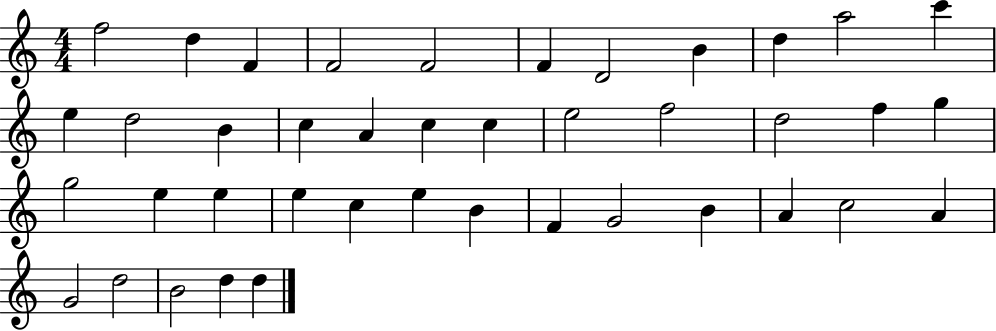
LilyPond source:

{
  \clef treble
  \numericTimeSignature
  \time 4/4
  \key c \major
  f''2 d''4 f'4 | f'2 f'2 | f'4 d'2 b'4 | d''4 a''2 c'''4 | \break e''4 d''2 b'4 | c''4 a'4 c''4 c''4 | e''2 f''2 | d''2 f''4 g''4 | \break g''2 e''4 e''4 | e''4 c''4 e''4 b'4 | f'4 g'2 b'4 | a'4 c''2 a'4 | \break g'2 d''2 | b'2 d''4 d''4 | \bar "|."
}